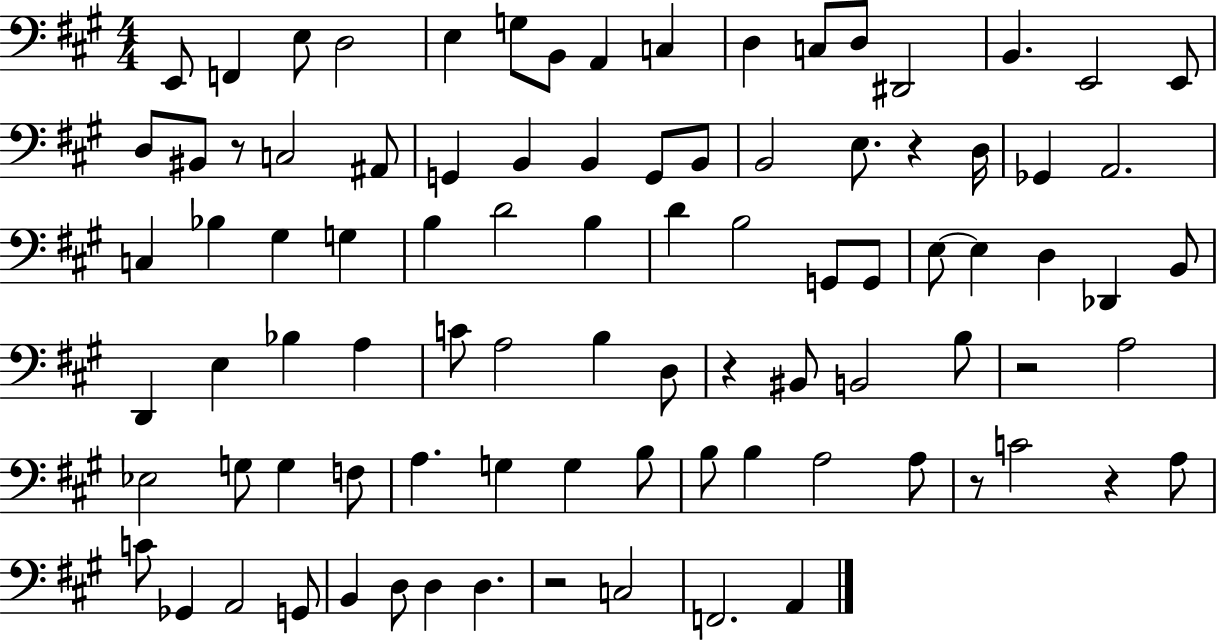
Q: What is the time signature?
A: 4/4